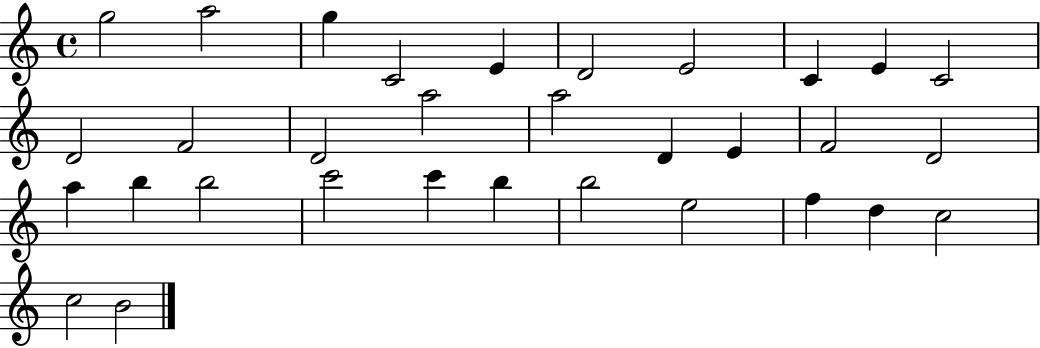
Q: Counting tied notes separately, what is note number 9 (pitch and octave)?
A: E4